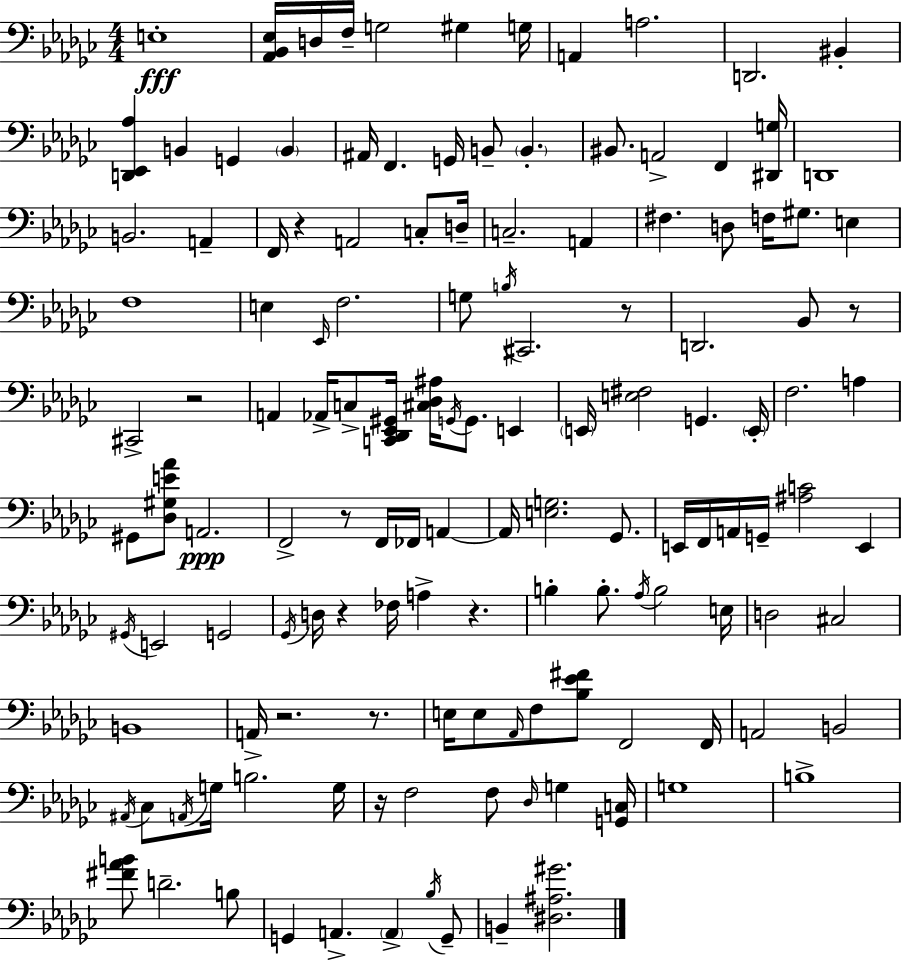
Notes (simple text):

E3/w [Ab2,Bb2,Eb3]/s D3/s F3/s G3/h G#3/q G3/s A2/q A3/h. D2/h. B#2/q [D2,Eb2,Ab3]/q B2/q G2/q B2/q A#2/s F2/q. G2/s B2/e B2/q. B#2/e. A2/h F2/q [D#2,G3]/s D2/w B2/h. A2/q F2/s R/q A2/h C3/e D3/s C3/h. A2/q F#3/q. D3/e F3/s G#3/e. E3/q F3/w E3/q {Eb2/s} F3/h. G3/e {B3/s} C#2/h. R/e D2/h. Bb2/e R/e C#2/h R/h A2/q Ab2/s C3/e [C2,Db2,Eb2,G#2]/s [C#3,Db3,A#3]/s {G2/s} G2/e. E2/q E2/s [E3,F#3]/h G2/q. E2/s F3/h. A3/q G#2/e [Db3,G#3,E4,Ab4]/e A2/h. F2/h R/e F2/s Fb2/s A2/q A2/s [E3,G3]/h. Gb2/e. E2/s F2/s A2/s G2/s [A#3,C4]/h E2/q {G#2/s} E2/h G2/h {Gb2/s} D3/s R/q Fb3/s A3/q R/q. B3/q B3/e. {Ab3/s} B3/h E3/s D3/h C#3/h B2/w A2/s R/h. R/e. E3/s E3/e {Ab2/s} F3/e [Bb3,Eb4,F#4]/e F2/h F2/s A2/h B2/h {A#2/s} Cb3/e {A2/s} G3/s B3/h. G3/s R/s F3/h F3/e {Db3/s} G3/q [G2,C3]/s G3/w B3/w [F#4,Ab4,B4]/e D4/h. B3/e G2/q A2/q. A2/q {Bb3/s} G2/e B2/q [D#3,A#3,G#4]/h.